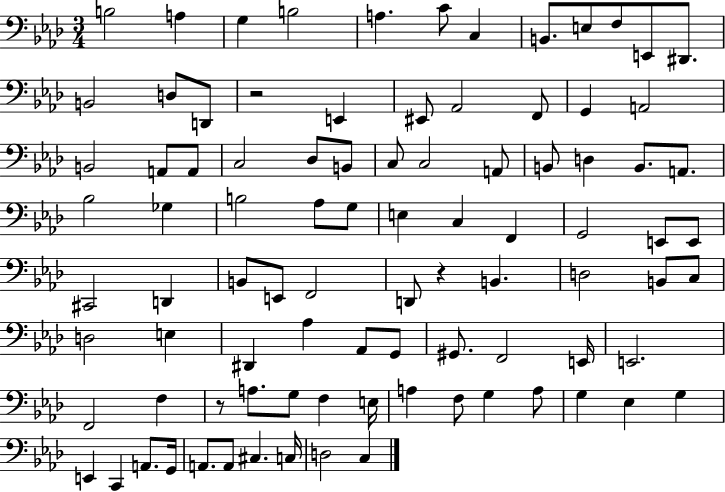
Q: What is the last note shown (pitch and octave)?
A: C3